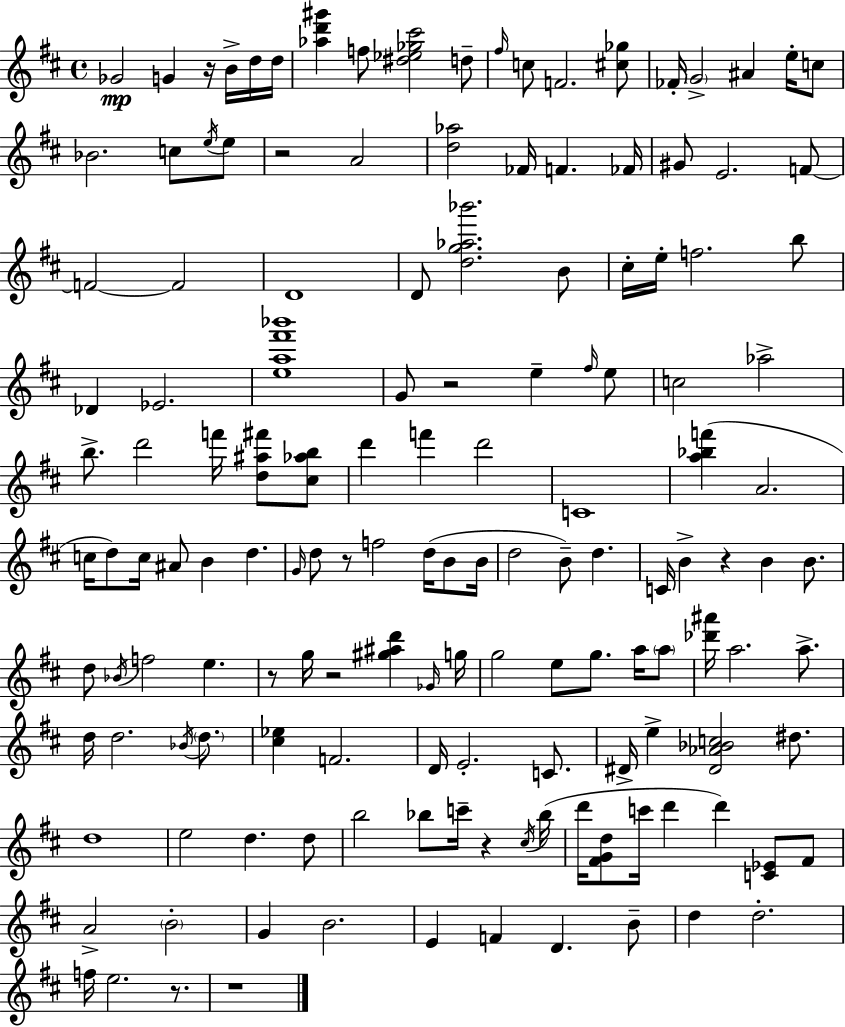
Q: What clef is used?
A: treble